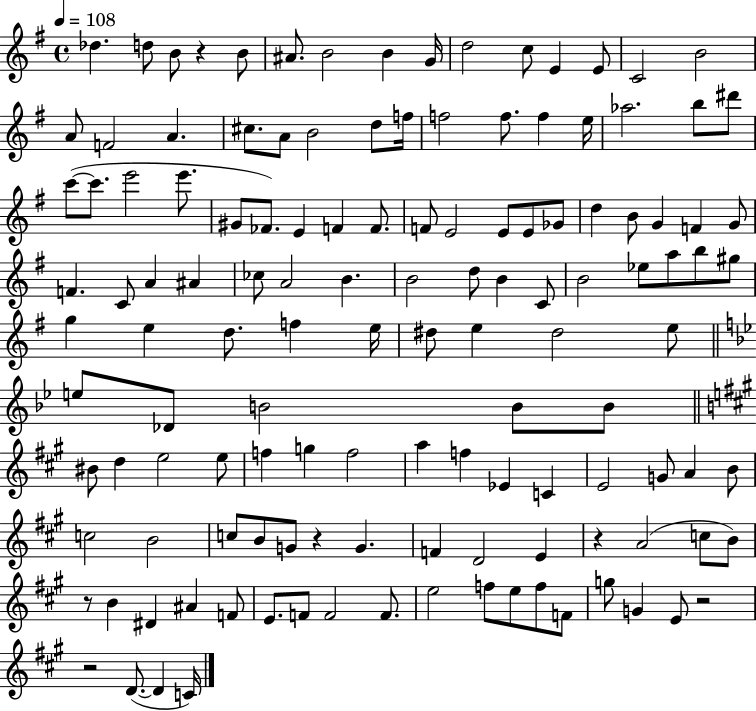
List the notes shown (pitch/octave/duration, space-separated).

Db5/q. D5/e B4/e R/q B4/e A#4/e. B4/h B4/q G4/s D5/h C5/e E4/q E4/e C4/h B4/h A4/e F4/h A4/q. C#5/e. A4/e B4/h D5/e F5/s F5/h F5/e. F5/q E5/s Ab5/h. B5/e D#6/e C6/e C6/e. E6/h E6/e. G#4/e Fb4/e. E4/q F4/q F4/e. F4/e E4/h E4/e E4/e Gb4/e D5/q B4/e G4/q F4/q G4/e F4/q. C4/e A4/q A#4/q Cb5/e A4/h B4/q. B4/h D5/e B4/q C4/e B4/h Eb5/e A5/e B5/e G#5/e G5/q E5/q D5/e. F5/q E5/s D#5/e E5/q D#5/h E5/e E5/e Db4/e B4/h B4/e B4/e B#4/e D5/q E5/h E5/e F5/q G5/q F5/h A5/q F5/q Eb4/q C4/q E4/h G4/e A4/q B4/e C5/h B4/h C5/e B4/e G4/e R/q G4/q. F4/q D4/h E4/q R/q A4/h C5/e B4/e R/e B4/q D#4/q A#4/q F4/e E4/e. F4/e F4/h F4/e. E5/h F5/e E5/e F5/e F4/e G5/e G4/q E4/e R/h R/h D4/e. D4/q C4/s